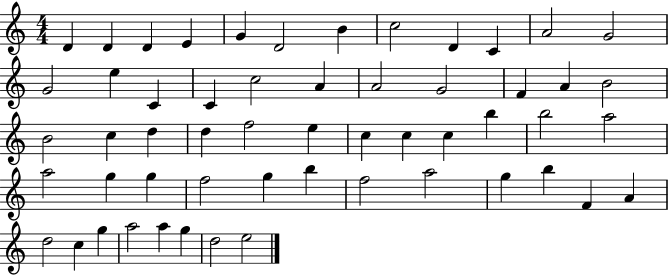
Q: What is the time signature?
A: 4/4